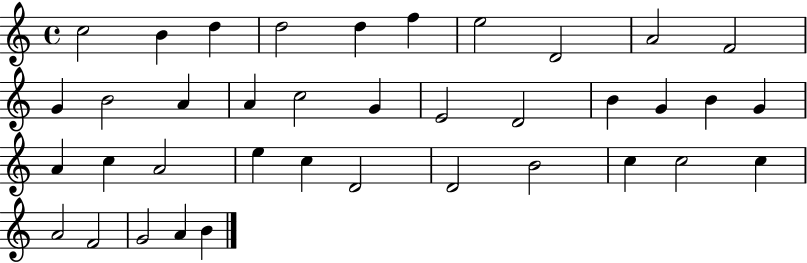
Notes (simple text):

C5/h B4/q D5/q D5/h D5/q F5/q E5/h D4/h A4/h F4/h G4/q B4/h A4/q A4/q C5/h G4/q E4/h D4/h B4/q G4/q B4/q G4/q A4/q C5/q A4/h E5/q C5/q D4/h D4/h B4/h C5/q C5/h C5/q A4/h F4/h G4/h A4/q B4/q